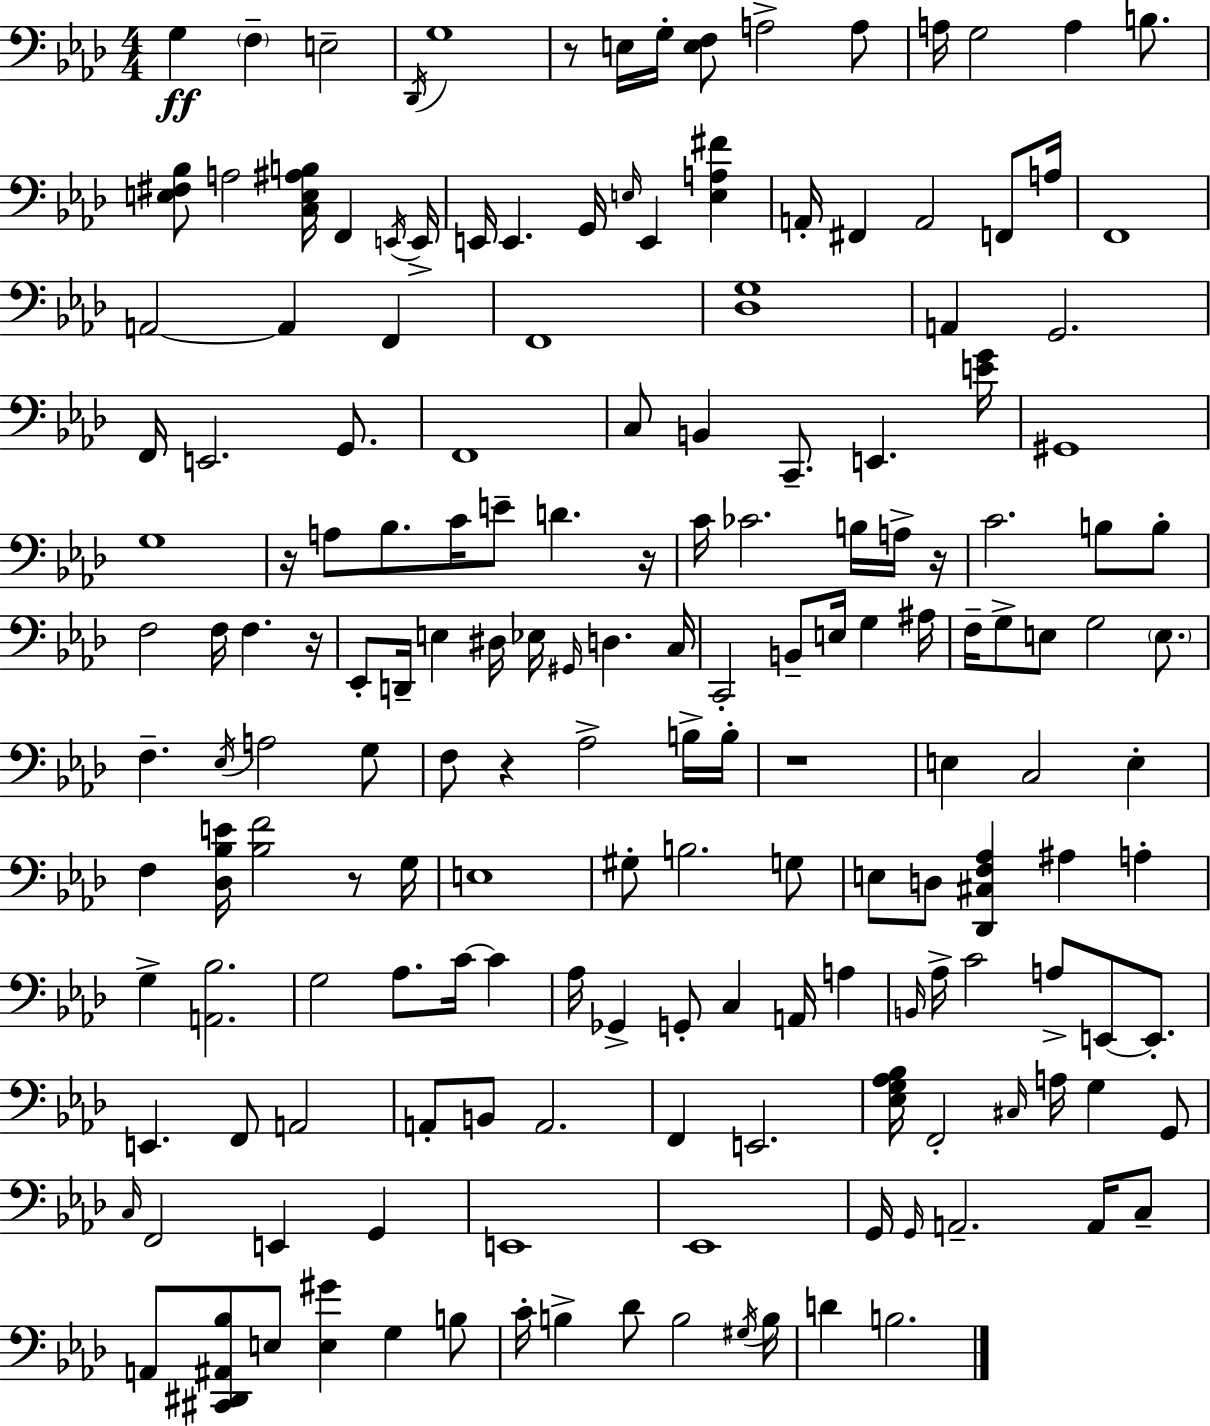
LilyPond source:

{
  \clef bass
  \numericTimeSignature
  \time 4/4
  \key f \minor
  g4\ff \parenthesize f4-- e2-- | \acciaccatura { des,16 } g1 | r8 e16 g16-. <e f>8 a2-> a8 | a16 g2 a4 b8. | \break <e fis bes>8 a2 <c e ais b>16 f,4 \acciaccatura { e,16 } e,16-> | e,16 e,4. g,16 \grace { e16 } e,4 <e a fis'>4 | a,16-. fis,4 a,2 f,8 a16 | f,1 | \break a,2~ a,4 f,4 | f,1 | <des g>1 | a,4 g,2. | \break f,16 e,2. g,8. | f,1 | c8 b,4 c,8.-- e,4. <e' g'>16 | gis,1 | \break g1 | r16 a8 bes8. c'16 e'8-- d'4. r16 | c'16 ces'2. b16 a16-> r16 | c'2. b8 b8-. | \break f2 f16 f4. r16 | ees,8-. d,16-- e4 dis16 ees16 \grace { gis,16 } d4. c16 | c,2-. b,8-- e16 g4 ais16 | f16-- g8-> e8 g2 \parenthesize e8. | \break f4.-- \acciaccatura { ees16 } a2 g8 | f8 r4 aes2-> b16-> b16-. | r1 | e4 c2 e4-. | \break f4 <des bes e'>16 <bes f'>2 r8 g16 | e1 | gis8-. b2. g8 | e8 d8 <des, cis f aes>4 ais4 a4-. | \break g4-> <a, bes>2. | g2 aes8. c'16~ c'4 | aes16 ges,4-> g,8-. c4 a,16 a4 | \grace { b,16 } aes16-> c'2 a8-> e,8~ e,8.-. | \break e,4. f,8 a,2 | a,8-. b,8 a,2. | f,4 e,2. | <ees g aes bes>16 f,2-. \grace { cis16 } a16 g4 g,8 | \break \grace { c16 } f,2 e,4 g,4 | e,1 | ees,1 | g,16 \grace { g,16 } a,2.-- a,16 c8-- | \break a,8 <cis, dis, ais, bes>8 e8 <e gis'>4 g4 b8 | c'16-. b4-> des'8 b2 \acciaccatura { gis16 } b16 | d'4 b2. | \bar "|."
}